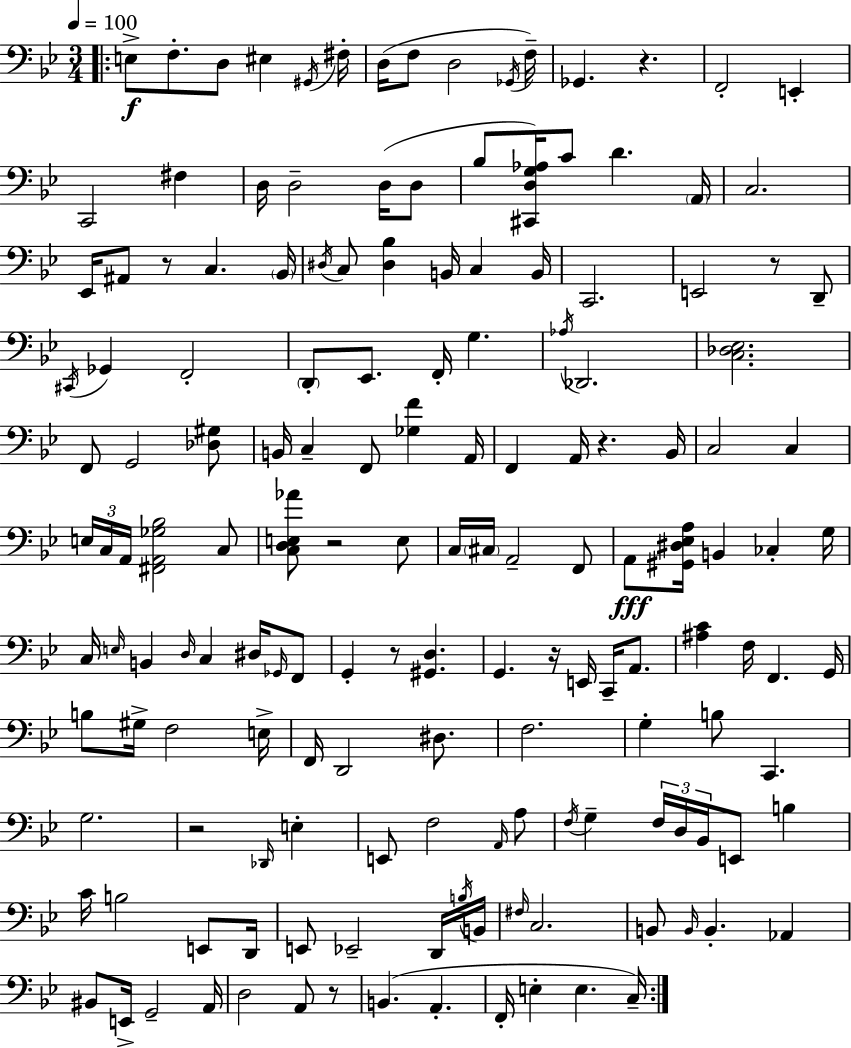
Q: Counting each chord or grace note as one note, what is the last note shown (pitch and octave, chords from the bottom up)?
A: C3